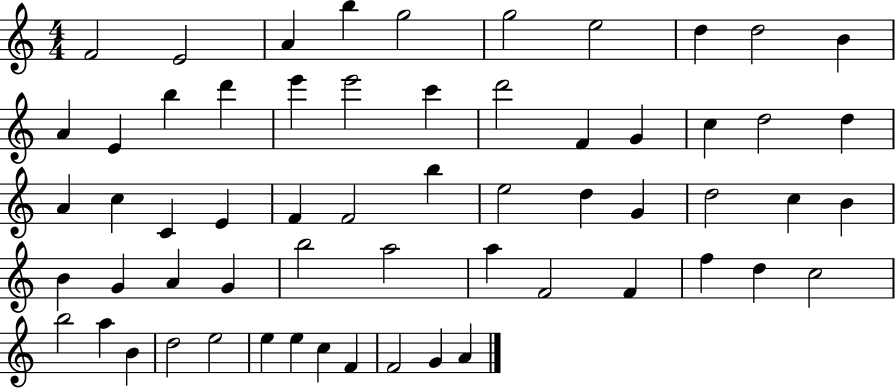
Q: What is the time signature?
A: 4/4